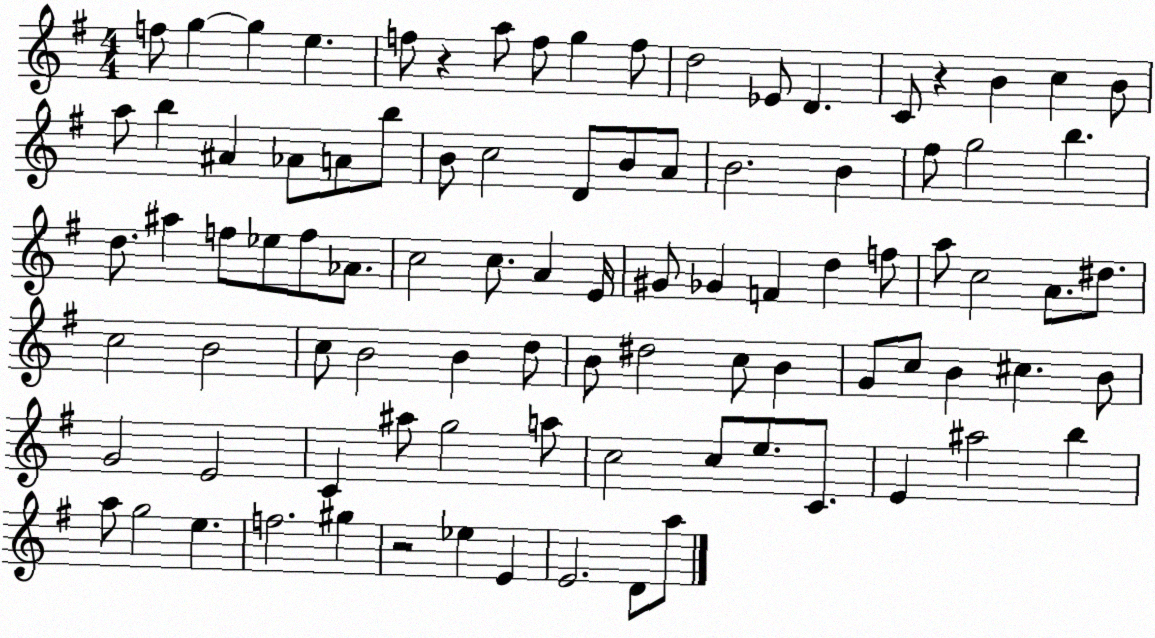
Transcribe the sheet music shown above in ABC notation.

X:1
T:
M:4/4
L:1/8
K:G
=f g2- g2 e3 | =f z2 a =f g2 =f | d4 _E D3 | C z2 B2 c2 B |
a b2 ^A2 _A =A b | B c4 D B A | B6 B2 | f g4 b3 |
d3/2 ^a2 =f _e =f _A3/2 | c4 c3/2 A2 E/2 | ^G _G2 =F2 d2 =f | a c4 A3/2 ^d3/2 |
c4 B4 | c B4 B2 d | B ^d4 c B2 | G c B2 ^c3 B |
G4 E4 | C2 ^a g4 =a | c4 c e3/2 C3/2 | E2 ^a4 b2 |
a g4 e3 | =f6 ^g2 | z4 _e2 =E2 | E6 D a |]